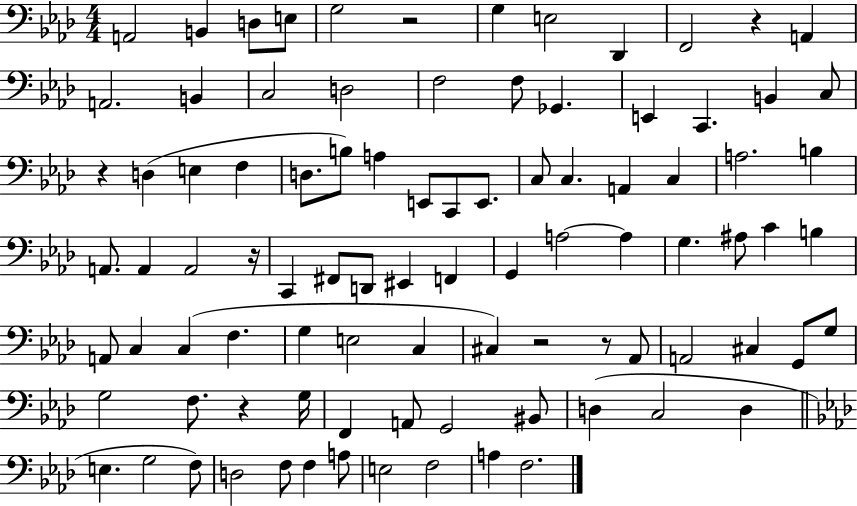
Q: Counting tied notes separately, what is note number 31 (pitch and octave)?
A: C3